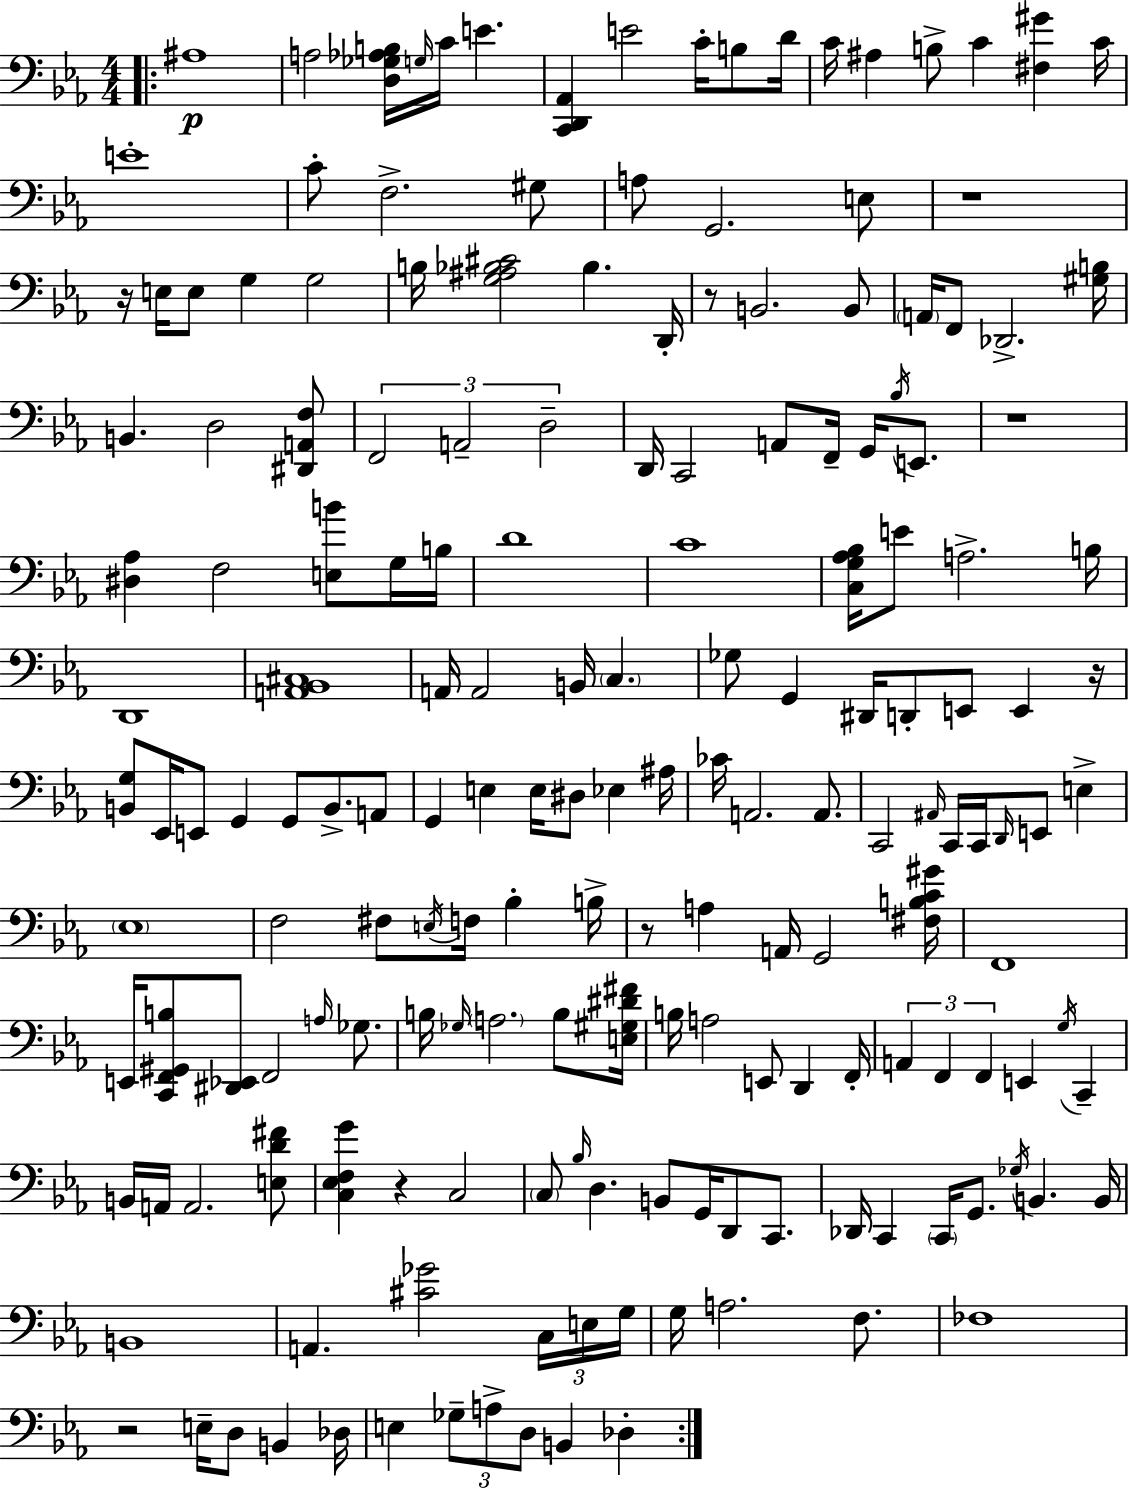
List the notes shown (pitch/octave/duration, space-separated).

A#3/w A3/h [D3,Gb3,Ab3,B3]/s {G3/s} C4/s E4/q. [C2,D2,Ab2]/q E4/h C4/s B3/e D4/s C4/s A#3/q B3/e C4/q [F#3,G#4]/q C4/s E4/w C4/e F3/h. G#3/e A3/e G2/h. E3/e R/w R/s E3/s E3/e G3/q G3/h B3/s [G3,A#3,Bb3,C#4]/h Bb3/q. D2/s R/e B2/h. B2/e A2/s F2/e Db2/h. [G#3,B3]/s B2/q. D3/h [D#2,A2,F3]/e 3(F2/h A2/h D3/h) D2/s C2/h A2/e F2/s G2/s {Bb3/s} E2/e. R/w [D#3,Ab3]/q F3/h [E3,B4]/e G3/s B3/s D4/w C4/w [C3,G3,Ab3,Bb3]/s E4/e A3/h. B3/s D2/w [A2,Bb2,C#3]/w A2/s A2/h B2/s C3/q. Gb3/e G2/q D#2/s D2/e E2/e E2/q R/s [B2,G3]/e Eb2/s E2/e G2/q G2/e B2/e. A2/e G2/q E3/q E3/s D#3/e Eb3/q A#3/s Cb4/s A2/h. A2/e. C2/h {A#2/s} C2/s C2/s {D2/s} E2/e E3/q Eb3/w F3/h F#3/e {E3/s} F3/s Bb3/q B3/s R/e A3/q A2/s G2/h [F#3,B3,C4,G#4]/s F2/w E2/s [C2,F2,G#2,B3]/e [D#2,Eb2]/e F2/h {A3/s} Gb3/e. B3/s {Gb3/s} A3/h. B3/e [E3,G#3,D#4,F#4]/s B3/s A3/h E2/e D2/q F2/s 3(A2/q F2/q F2/q) E2/q {G3/s} C2/q B2/s A2/s A2/h. [E3,D4,F#4]/e [C3,Eb3,F3,G4]/q R/q C3/h C3/e {Bb3/s} D3/q. B2/e G2/s D2/e C2/e. Db2/s C2/q C2/s G2/e. {Gb3/s} B2/q. B2/s B2/w A2/q. [C#4,Gb4]/h 3(C3/s E3/s G3/s) G3/s A3/h. F3/e. Fb3/w R/h E3/s D3/e B2/q Db3/s E3/q 3(Gb3/e A3/e D3/e) B2/q Db3/q